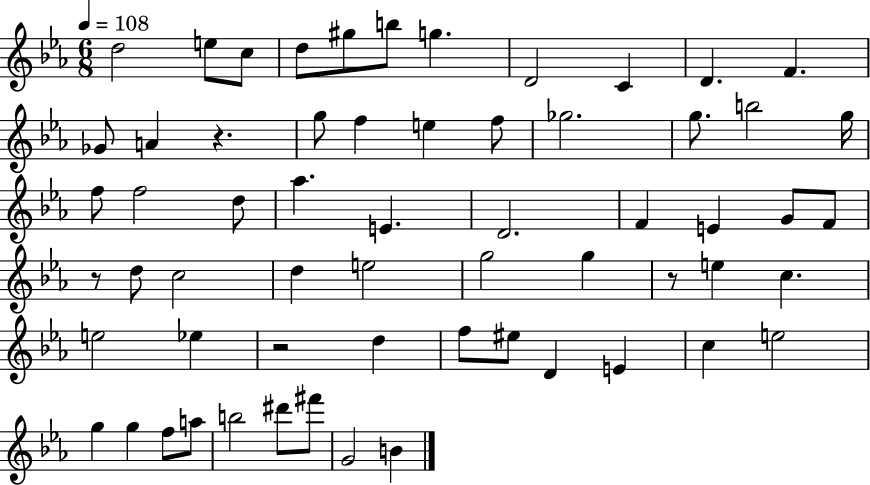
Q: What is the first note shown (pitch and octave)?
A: D5